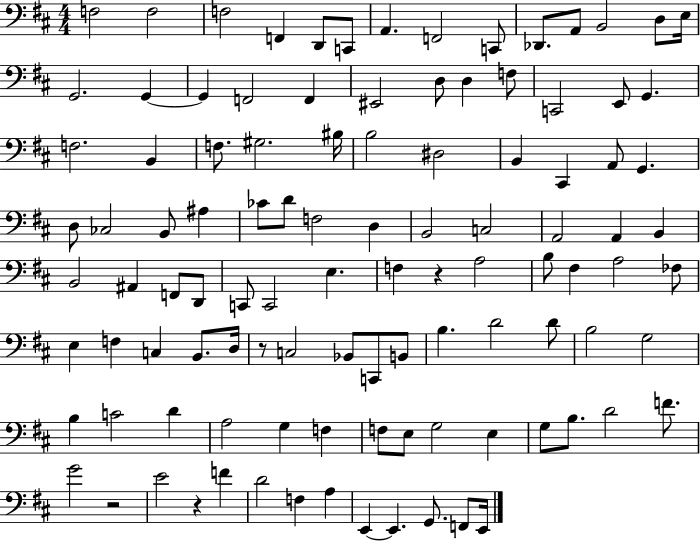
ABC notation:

X:1
T:
M:4/4
L:1/8
K:D clef=bass
=F,4 =F,4 | =F,4 =F,,2 D,, =C,, | A,,3 =F,,4 =C,, | _D,,3/2 A,, B,,4 =D, E,/2 |
G,,6 G,,2- | G,,2 =F,,4 =F,,2 | ^E,,4 D, D,2 =F, | =C,,4 E,, G,,3 |
=F,6 B,,2 | =F,3/2 ^G,6 ^B,/2 | B,4 ^D,4 | B,,2 C,,2 A,, G,,3 |
D, _C,4 B,, ^A,2 | _C D =F,4 D,2 | B,,4 =C,4 | A,,4 A,,2 B,,2 |
B,,4 ^A,,2 =F,, D,, | =C,, =C,,4 E,3 | =F,2 z2 A,4 | B, F,2 A,4 _F, |
E,2 =F,2 =C,2 B,,3/2 D,/2 | z =C,4 _B,, =C,, =B,, | B,3 D4 D | B,4 G,4 |
B,2 =C4 D2 | A,4 G,2 =F,2 | =F, E, G,4 E,2 | G, B,3/2 D4 =F3/2 |
G4 z4 | E4 z2 =F2 | D4 =F,2 A,2 | E,,2- E,,3 G,,3/2 =F,, E,,/2 |]